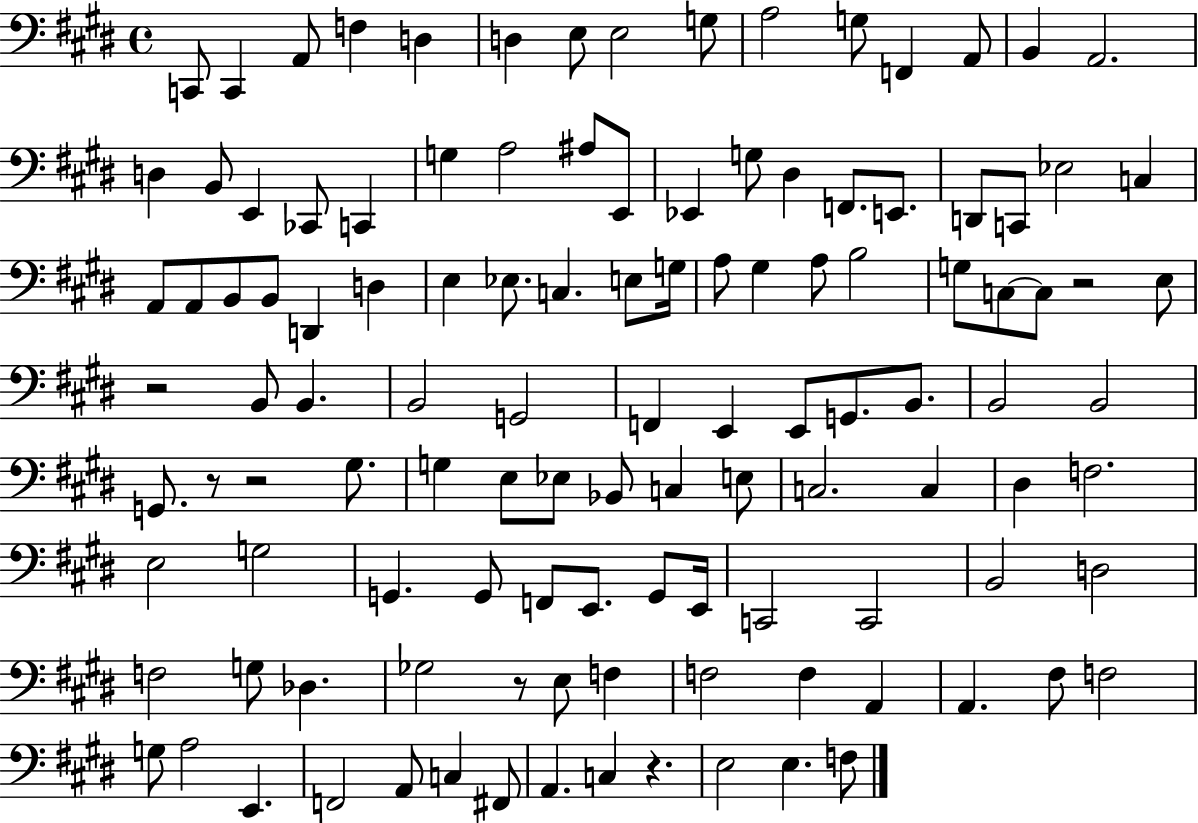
{
  \clef bass
  \time 4/4
  \defaultTimeSignature
  \key e \major
  c,8 c,4 a,8 f4 d4 | d4 e8 e2 g8 | a2 g8 f,4 a,8 | b,4 a,2. | \break d4 b,8 e,4 ces,8 c,4 | g4 a2 ais8 e,8 | ees,4 g8 dis4 f,8. e,8. | d,8 c,8 ees2 c4 | \break a,8 a,8 b,8 b,8 d,4 d4 | e4 ees8. c4. e8 g16 | a8 gis4 a8 b2 | g8 c8~ c8 r2 e8 | \break r2 b,8 b,4. | b,2 g,2 | f,4 e,4 e,8 g,8. b,8. | b,2 b,2 | \break g,8. r8 r2 gis8. | g4 e8 ees8 bes,8 c4 e8 | c2. c4 | dis4 f2. | \break e2 g2 | g,4. g,8 f,8 e,8. g,8 e,16 | c,2 c,2 | b,2 d2 | \break f2 g8 des4. | ges2 r8 e8 f4 | f2 f4 a,4 | a,4. fis8 f2 | \break g8 a2 e,4. | f,2 a,8 c4 fis,8 | a,4. c4 r4. | e2 e4. f8 | \break \bar "|."
}